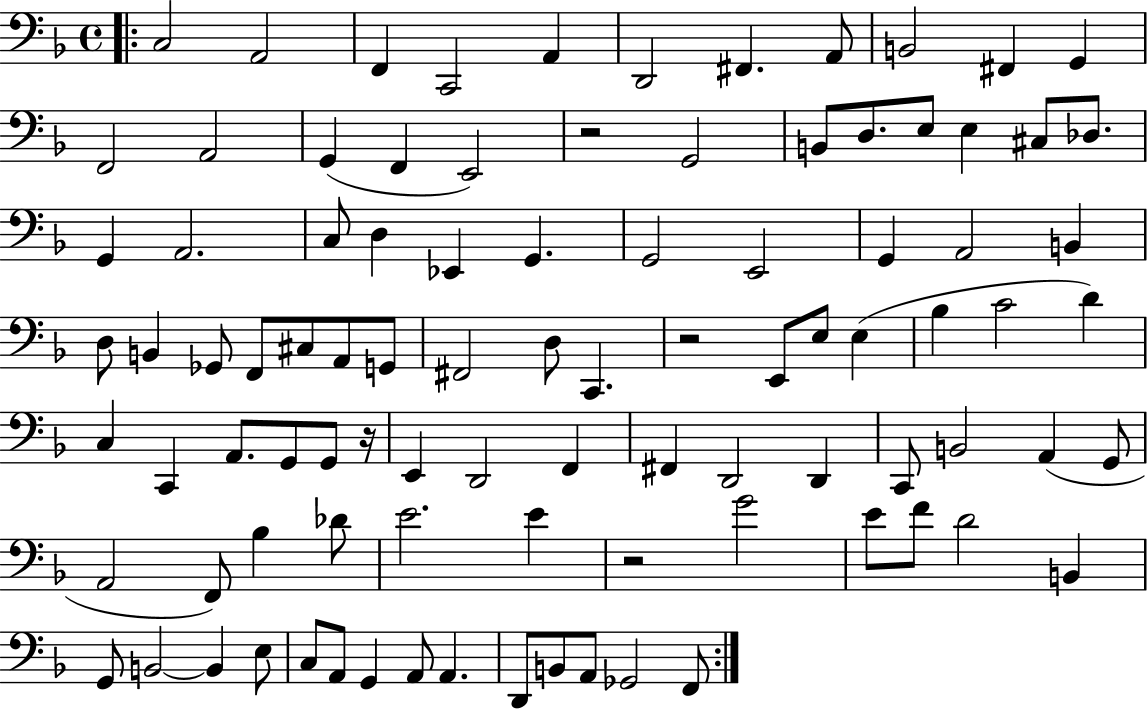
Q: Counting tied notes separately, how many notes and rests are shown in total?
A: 94